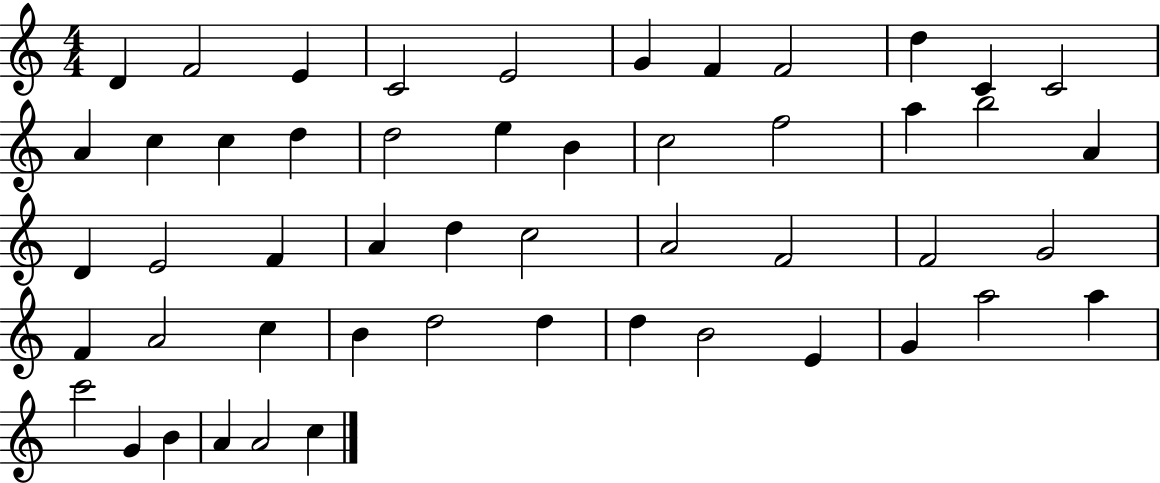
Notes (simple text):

D4/q F4/h E4/q C4/h E4/h G4/q F4/q F4/h D5/q C4/q C4/h A4/q C5/q C5/q D5/q D5/h E5/q B4/q C5/h F5/h A5/q B5/h A4/q D4/q E4/h F4/q A4/q D5/q C5/h A4/h F4/h F4/h G4/h F4/q A4/h C5/q B4/q D5/h D5/q D5/q B4/h E4/q G4/q A5/h A5/q C6/h G4/q B4/q A4/q A4/h C5/q